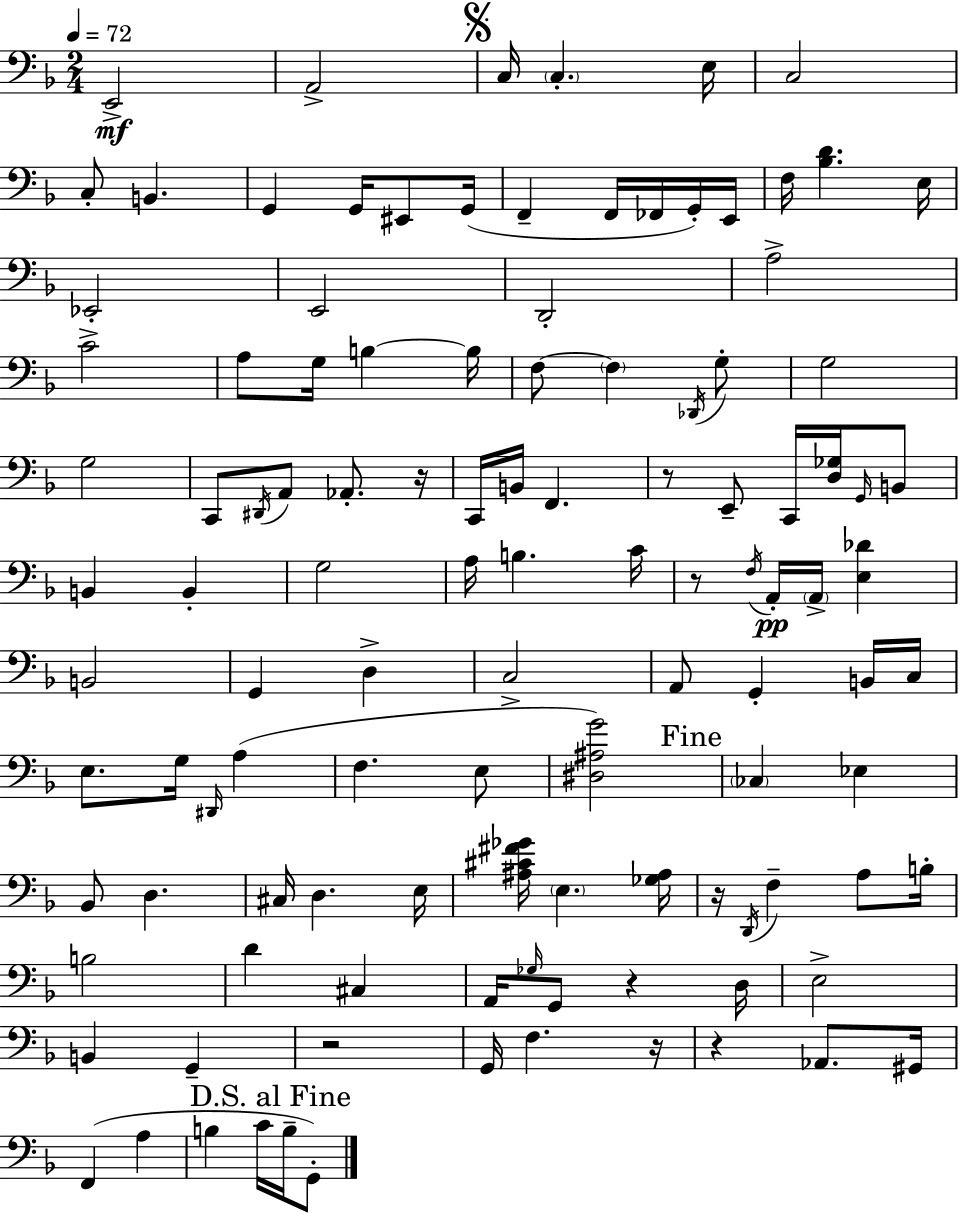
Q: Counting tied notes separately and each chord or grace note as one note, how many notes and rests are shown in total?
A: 114